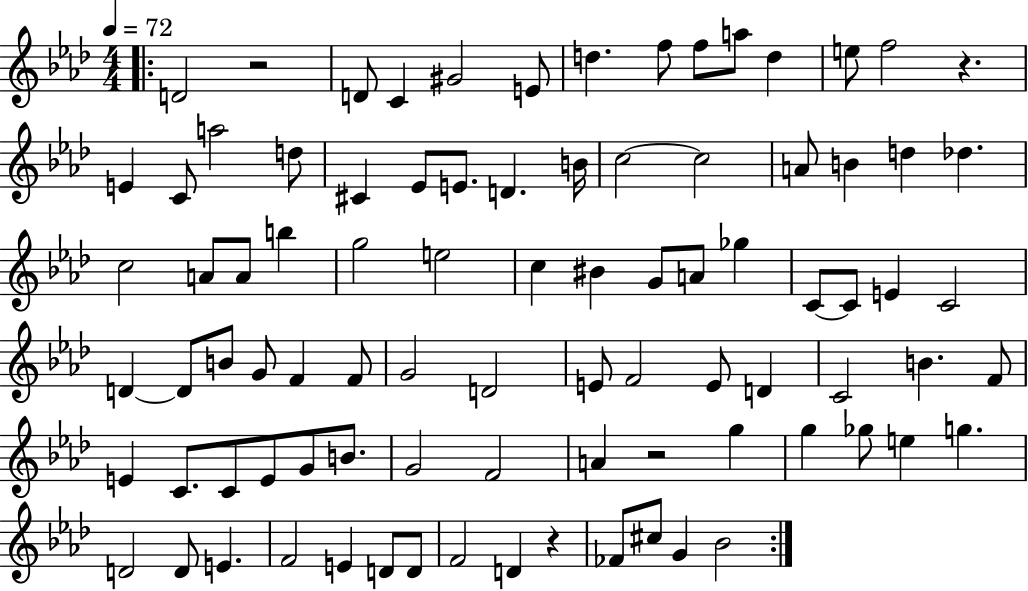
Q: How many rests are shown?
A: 4